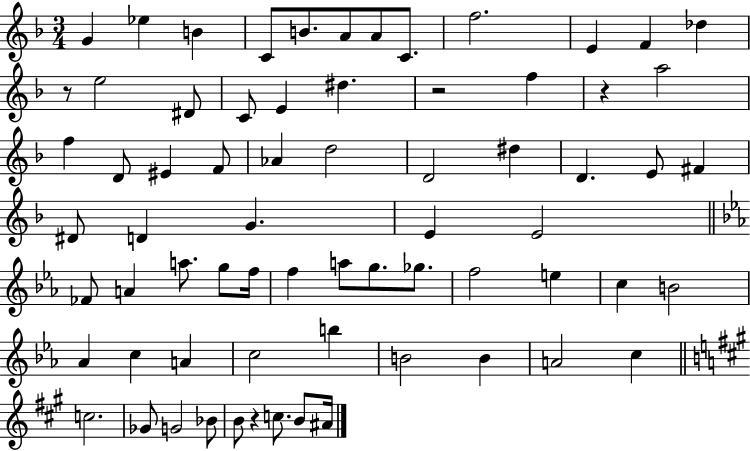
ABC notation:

X:1
T:
M:3/4
L:1/8
K:F
G2 _e2 =B2 | C =B3/2 A A C3/2 | f6 | E2 F2 _d2 |
z e4 ^D | C E2 ^d3 | z4 f2 | z2 a4 |
f2 D ^E2 F | _A2 d4 | D4 ^d2 | D3 E ^F2 |
^D =D2 G3 | E2 E4 ||
K:Cm
_F =A2 =a3/2 g =f/2 | f2 =a g3/2 _g3/2 | f4 =e2 | c2 =B4 |
A2 c2 =A2 | c4 =b2 | =B4 =B2 | =A4 c2 ||
K:A
=c6 | _G =G4 _B | B z2 =c3/2 B ^A/2 |]